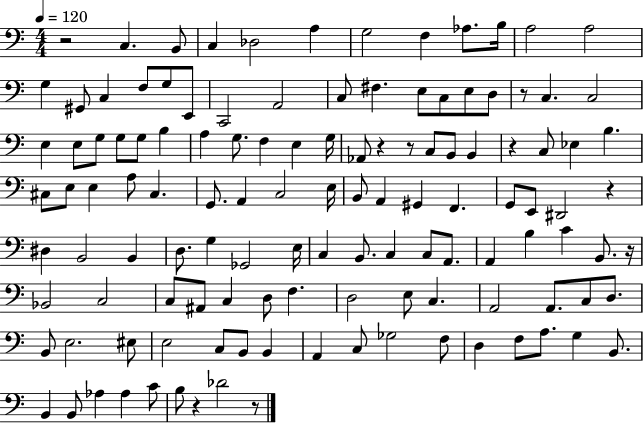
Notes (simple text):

R/h C3/q. B2/e C3/q Db3/h A3/q G3/h F3/q Ab3/e. B3/s A3/h A3/h G3/q G#2/e C3/q F3/e G3/e E2/e C2/h A2/h C3/e F#3/q. E3/e C3/e E3/e D3/e R/e C3/q. C3/h E3/q E3/e G3/e G3/e G3/e B3/q A3/q G3/e. F3/q E3/q G3/s Ab2/e R/q R/e C3/e B2/e B2/q R/q C3/e Eb3/q B3/q. C#3/e E3/e E3/q A3/e C#3/q. G2/e. A2/q C3/h E3/s B2/e A2/q G#2/q F2/q. G2/e E2/e D#2/h R/q D#3/q B2/h B2/q D3/e. G3/q Gb2/h E3/s C3/q B2/e. C3/q C3/e A2/e. A2/q B3/q C4/q B2/e. R/s Bb2/h C3/h C3/e A#2/e C3/q D3/e F3/q. D3/h E3/e C3/q. A2/h A2/e. C3/e D3/e. B2/e E3/h. E#3/e E3/h C3/e B2/e B2/q A2/q C3/e Gb3/h F3/e D3/q F3/e A3/e. G3/q B2/e. B2/q B2/e Ab3/q Ab3/q C4/e B3/e R/q Db4/h R/e